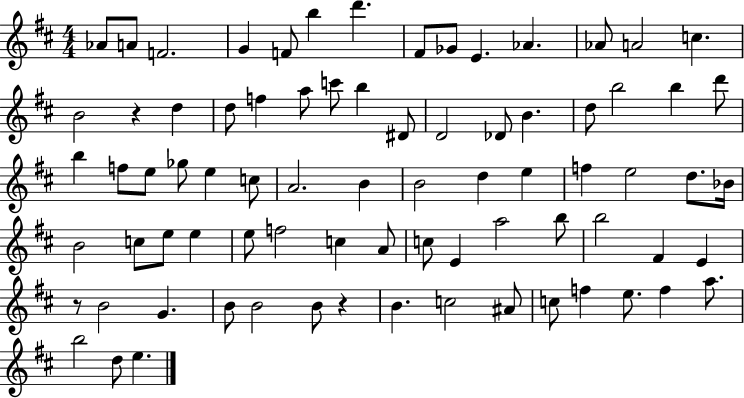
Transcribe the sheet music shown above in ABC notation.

X:1
T:
M:4/4
L:1/8
K:D
_A =A =F6 | G2 =F b2 d'3 | F _G E3 _A3 | _A =A4 =c3 |
B4 z2 d2 | d =f2 a =c' b2 ^D | D4 _D B3 | d b4 b2 d' |
b2 =f e _g e2 =c | A6 B2 | B4 d2 e2 | =f2 e4 d3/2 _B/2 |
B4 =c e e2 | e =f4 =c2 A | =c E2 a4 b | b4 F2 E2 |
z B4 G3 | B B4 B z2 | B3 =c4 ^A | =c =f2 e3/2 =f2 a3/2 |
b4 d e3 |]